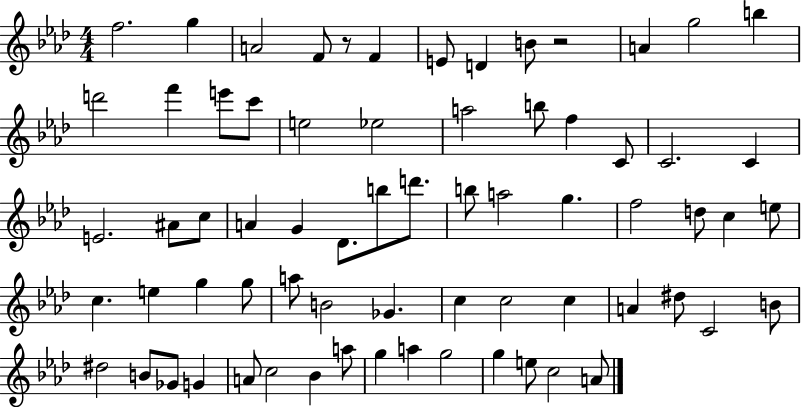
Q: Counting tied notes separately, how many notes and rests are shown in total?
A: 69